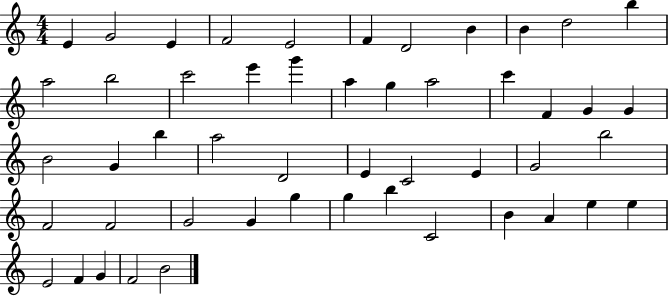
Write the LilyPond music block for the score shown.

{
  \clef treble
  \numericTimeSignature
  \time 4/4
  \key c \major
  e'4 g'2 e'4 | f'2 e'2 | f'4 d'2 b'4 | b'4 d''2 b''4 | \break a''2 b''2 | c'''2 e'''4 g'''4 | a''4 g''4 a''2 | c'''4 f'4 g'4 g'4 | \break b'2 g'4 b''4 | a''2 d'2 | e'4 c'2 e'4 | g'2 b''2 | \break f'2 f'2 | g'2 g'4 g''4 | g''4 b''4 c'2 | b'4 a'4 e''4 e''4 | \break e'2 f'4 g'4 | f'2 b'2 | \bar "|."
}